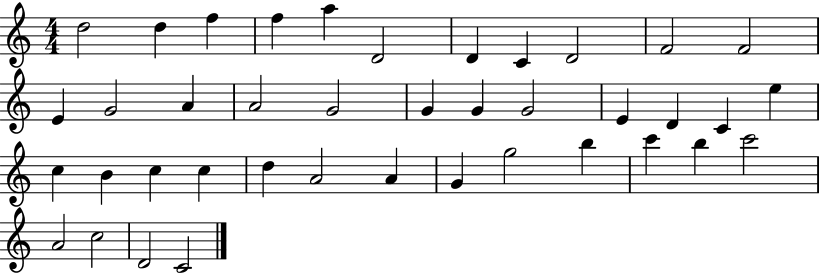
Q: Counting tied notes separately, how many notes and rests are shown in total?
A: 40